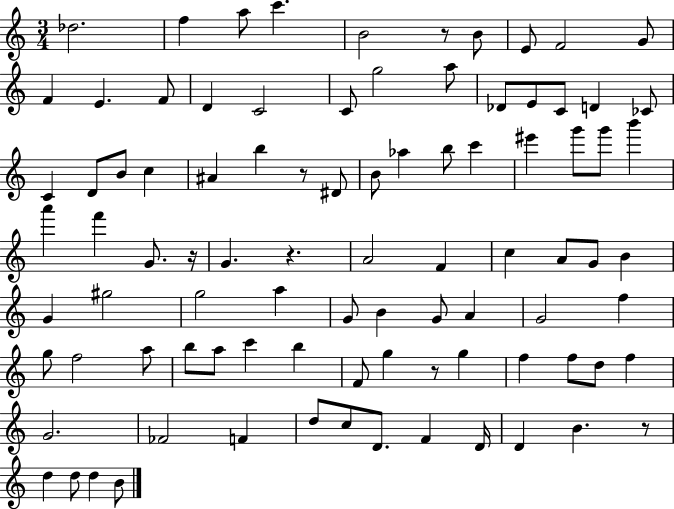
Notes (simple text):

Db5/h. F5/q A5/e C6/q. B4/h R/e B4/e E4/e F4/h G4/e F4/q E4/q. F4/e D4/q C4/h C4/e G5/h A5/e Db4/e E4/e C4/e D4/q Cb4/e C4/q D4/e B4/e C5/q A#4/q B5/q R/e D#4/e B4/e Ab5/q B5/e C6/q E#6/q G6/e G6/e B6/q A6/q F6/q G4/e. R/s G4/q. R/q. A4/h F4/q C5/q A4/e G4/e B4/q G4/q G#5/h G5/h A5/q G4/e B4/q G4/e A4/q G4/h F5/q G5/e F5/h A5/e B5/e A5/e C6/q B5/q F4/e G5/q R/e G5/q F5/q F5/e D5/e F5/q G4/h. Fb4/h F4/q D5/e C5/e D4/e. F4/q D4/s D4/q B4/q. R/e D5/q D5/e D5/q B4/e